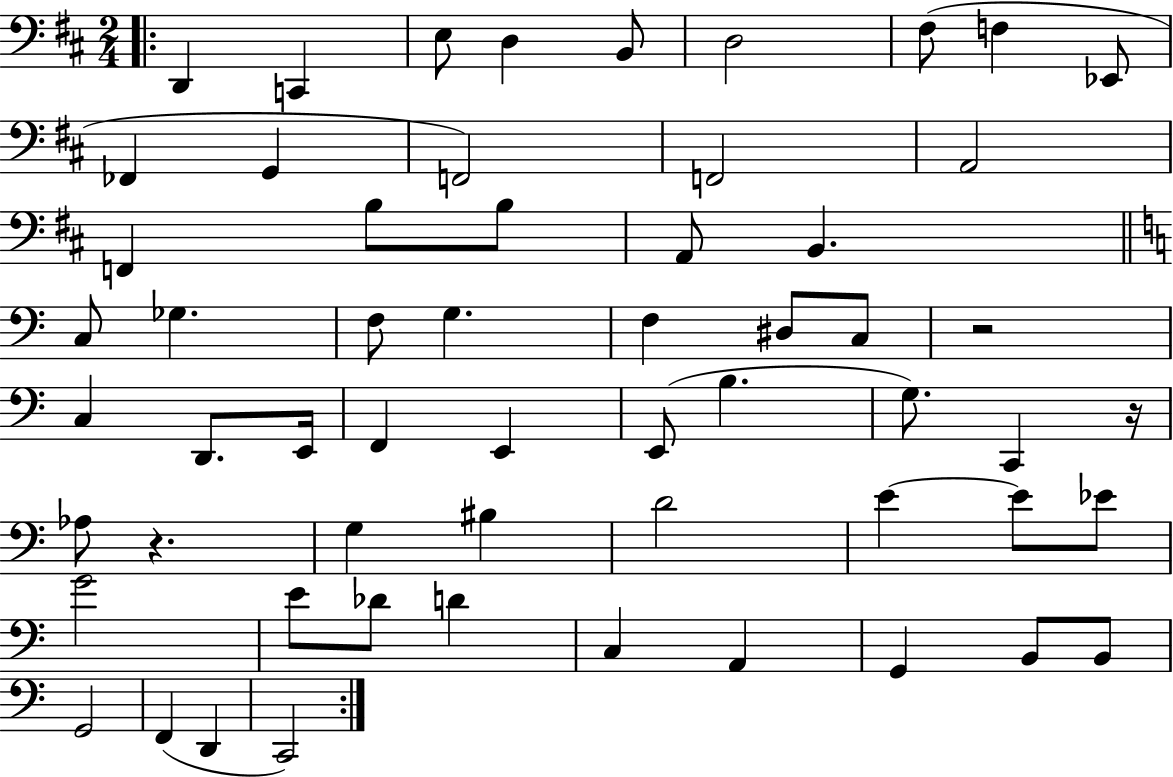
{
  \clef bass
  \numericTimeSignature
  \time 2/4
  \key d \major
  \repeat volta 2 { \bar ".|:" d,4 c,4 | e8 d4 b,8 | d2 | fis8( f4 ees,8 | \break fes,4 g,4 | f,2) | f,2 | a,2 | \break f,4 b8 b8 | a,8 b,4. | \bar "||" \break \key c \major c8 ges4. | f8 g4. | f4 dis8 c8 | r2 | \break c4 d,8. e,16 | f,4 e,4 | e,8( b4. | g8.) c,4 r16 | \break aes8 r4. | g4 bis4 | d'2 | e'4~ e'8 ees'8 | \break g'2 | e'8 des'8 d'4 | c4 a,4 | g,4 b,8 b,8 | \break g,2 | f,4( d,4 | c,2) | }
}